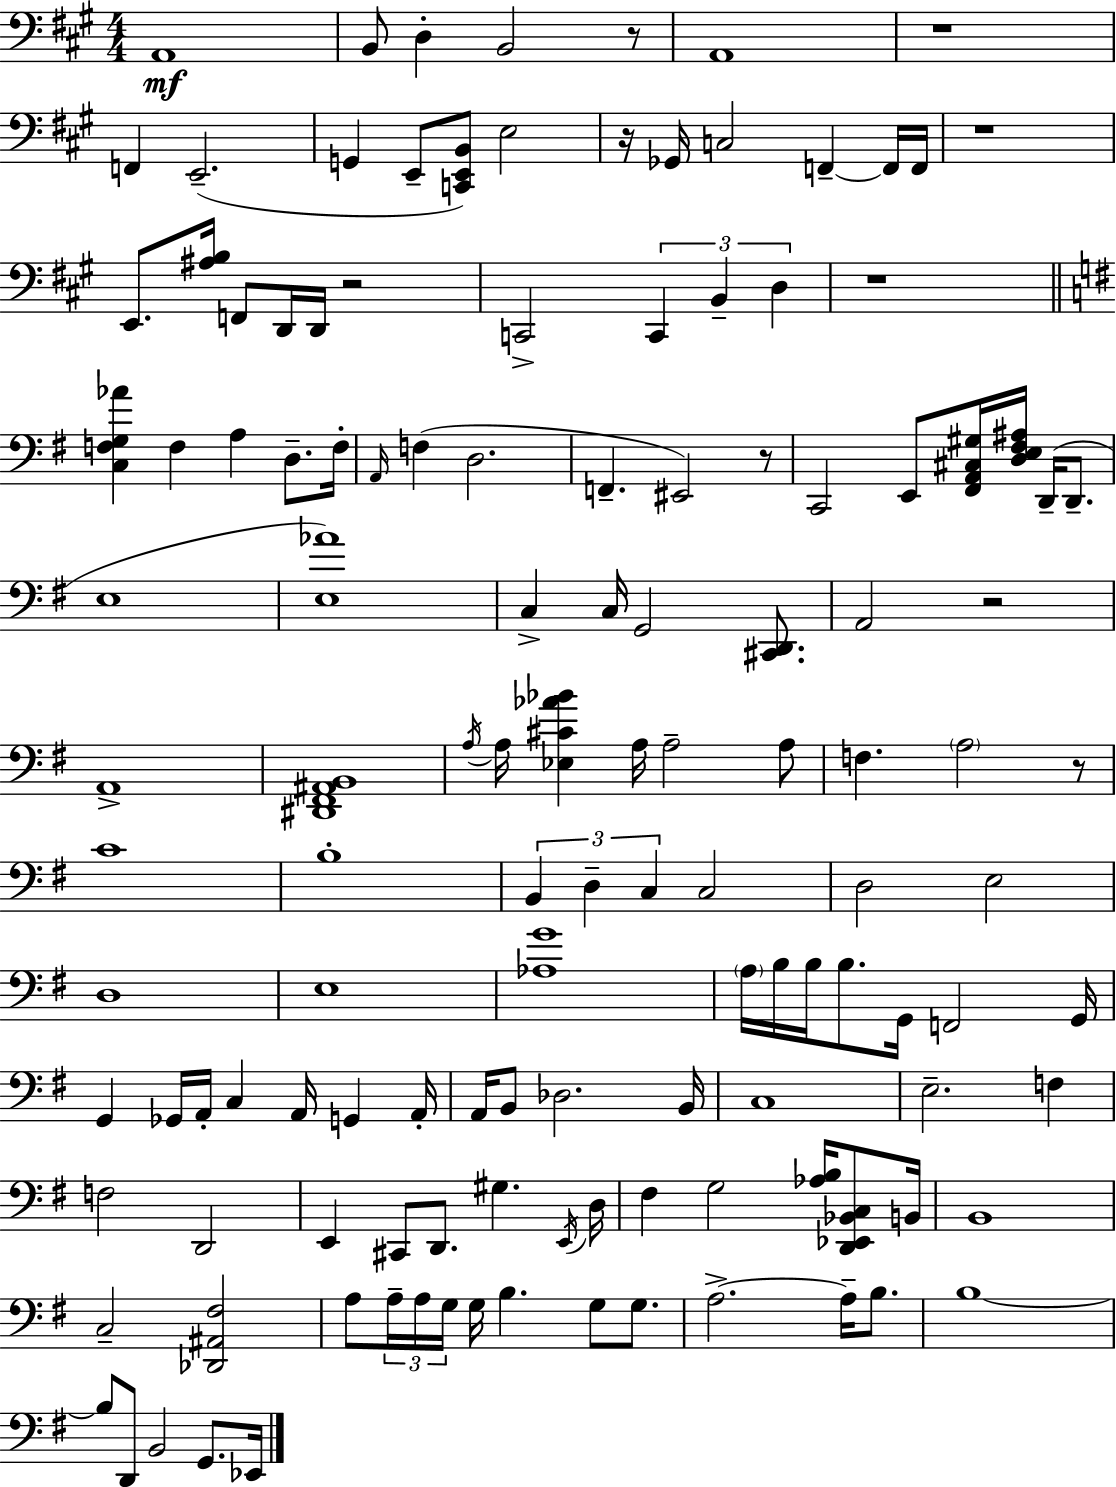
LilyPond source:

{
  \clef bass
  \numericTimeSignature
  \time 4/4
  \key a \major
  a,1\mf | b,8 d4-. b,2 r8 | a,1 | r1 | \break f,4 e,2.--( | g,4 e,8-- <c, e, b,>8) e2 | r16 ges,16 c2 f,4--~ f,16 f,16 | r1 | \break e,8. <ais b>16 f,8 d,16 d,16 r2 | c,2-> \tuplet 3/2 { c,4 b,4-- d4 } | r1 | \bar "||" \break \key g \major <c f g aes'>4 f4 a4 d8.-- f16-. | \grace { a,16 }( f4 d2. | f,4.-- eis,2) r8 | c,2 e,8 <fis, a, cis gis>16 <d e fis ais>16 d,16--( d,8.-- | \break e1 | <e aes'>1) | c4-> c16 g,2 <cis, d,>8. | a,2 r2 | \break a,1-> | <dis, fis, ais, b,>1 | \acciaccatura { a16 } a16 <ees cis' aes' bes'>4 a16 a2-- a8 | f4. \parenthesize a2 r8 | \break c'1 | b1-. | \tuplet 3/2 { b,4 d4-- c4 } c2 | d2 e2 | \break d1 | e1 | <aes g'>1 | \parenthesize a16 b16 b16 b8. g,16 f,2 g,16 | \break g,4 ges,16 a,16-. c4 a,16 g,4 a,16-. | a,16 b,8 des2. b,16 | c1 | e2.-- f4 | \break f2 d,2 | e,4 cis,8 d,8. gis4. \acciaccatura { e,16 } d16 | fis4 g2 <aes b>16 <d, ees, bes, c>8 b,16 | b,1 | \break c2-- <des, ais, fis>2 | a8 \tuplet 3/2 { a16-- a16 g16 } g16 b4. g8 g8. | a2.->~ a16-- b8. | b1~ | \break b8 d,8 b,2 g,8. ees,16 | \bar "|."
}